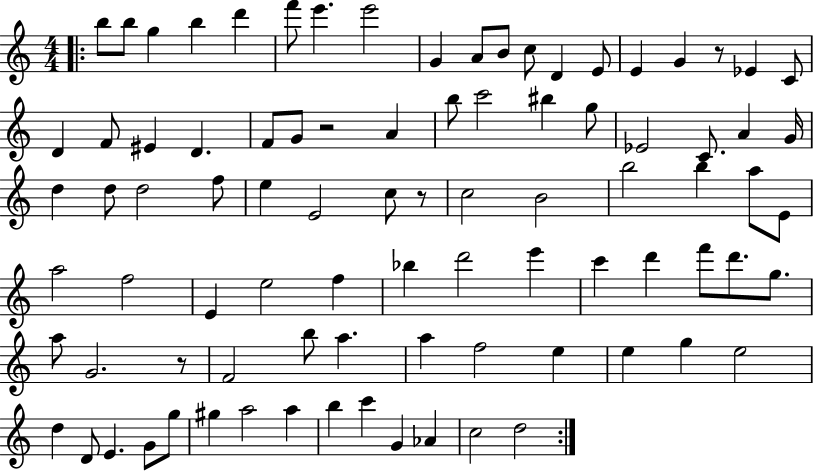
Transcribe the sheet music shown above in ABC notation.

X:1
T:
M:4/4
L:1/8
K:C
|: b b g2 b2 d'2 | f' e'3 e'4 | G2 A B c D2 E | E2 G2 z _E2 C |
D2 F ^E2 D3 | F G z4 A2 | b c'4 ^b2 g | _E4 C3/2 A2 G/2 |
d2 d d4 f | e2 E4 c z | c4 B4 | b4 b2 a E |
a4 f4 | E2 e4 f2 | _b2 d'4 e'2 | c'2 d'2 f' d'3/2 g3/2 |
a G6 z | F4 b a3 | a2 f4 e2 | e2 g2 e4 |
d2 D E3 G g | ^g2 a4 a2 | b2 c'2 G2 _A2 | c4 d4 :|